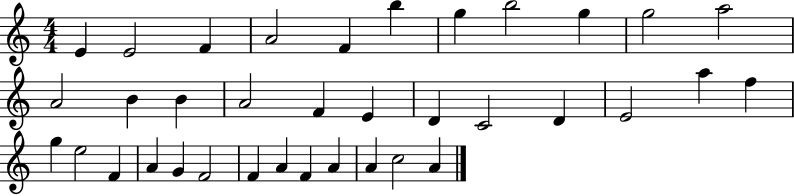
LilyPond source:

{
  \clef treble
  \numericTimeSignature
  \time 4/4
  \key c \major
  e'4 e'2 f'4 | a'2 f'4 b''4 | g''4 b''2 g''4 | g''2 a''2 | \break a'2 b'4 b'4 | a'2 f'4 e'4 | d'4 c'2 d'4 | e'2 a''4 f''4 | \break g''4 e''2 f'4 | a'4 g'4 f'2 | f'4 a'4 f'4 a'4 | a'4 c''2 a'4 | \break \bar "|."
}